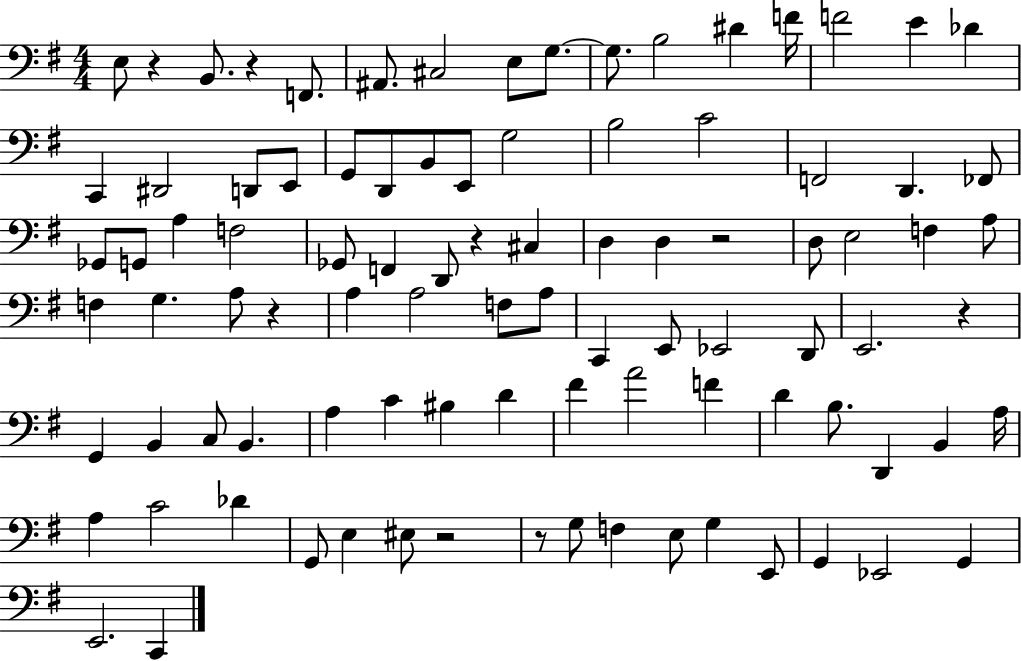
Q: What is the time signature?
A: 4/4